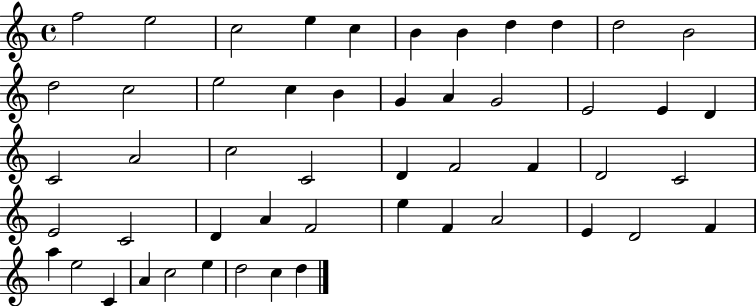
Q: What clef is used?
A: treble